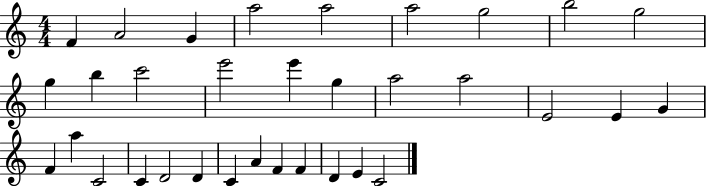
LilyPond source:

{
  \clef treble
  \numericTimeSignature
  \time 4/4
  \key c \major
  f'4 a'2 g'4 | a''2 a''2 | a''2 g''2 | b''2 g''2 | \break g''4 b''4 c'''2 | e'''2 e'''4 g''4 | a''2 a''2 | e'2 e'4 g'4 | \break f'4 a''4 c'2 | c'4 d'2 d'4 | c'4 a'4 f'4 f'4 | d'4 e'4 c'2 | \break \bar "|."
}